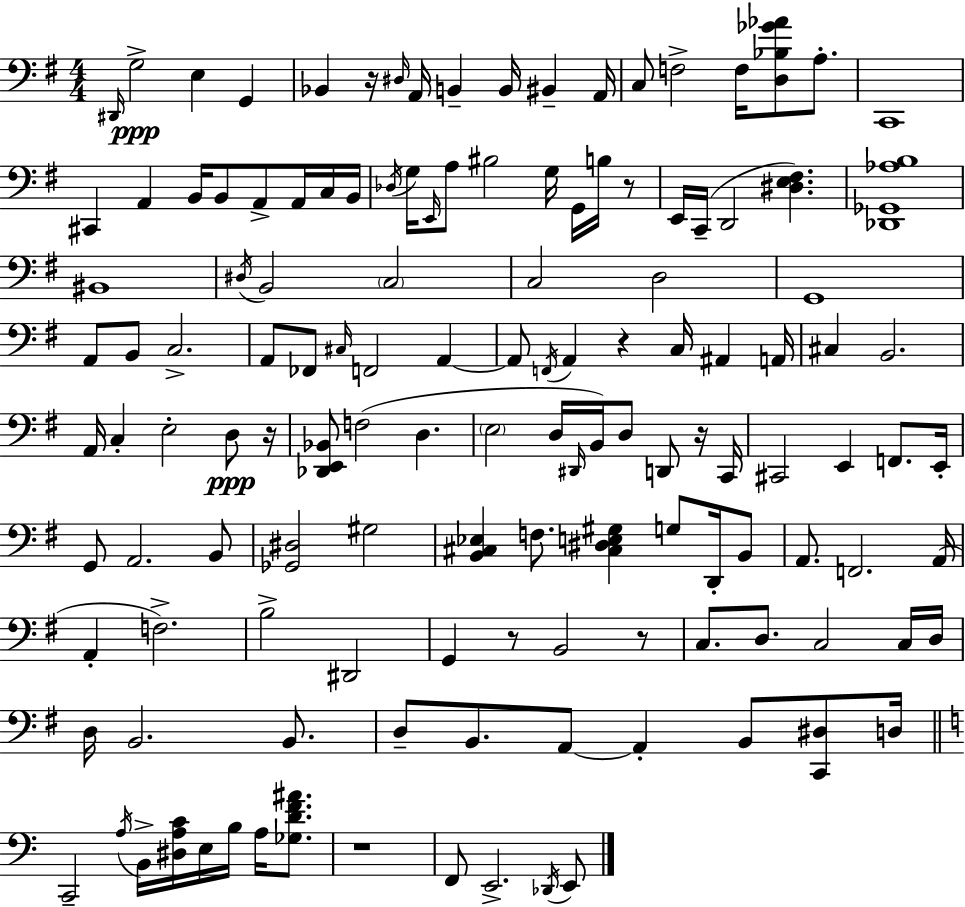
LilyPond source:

{
  \clef bass
  \numericTimeSignature
  \time 4/4
  \key e \minor
  \grace { dis,16 }\ppp g2-> e4 g,4 | bes,4 r16 \grace { dis16 } a,16 b,4-- b,16 bis,4-- a,16 | c8 f2-> f16 <d bes ges' aes'>8 a8.-. | c,1 | \break cis,4 a,4 b,16 b,8 a,8-> a,16 c16 b,16 | \acciaccatura { des16 } g16 \grace { e,16 } a8 bis2 g16 g,16 b16 r8 | e,16 c,16--( d,2 <dis e fis>4.) | <des, ges, aes b>1 | \break bis,1 | \acciaccatura { dis16 } b,2 \parenthesize c2 | c2 d2 | g,1 | \break a,8 b,8 c2.-> | a,8 fes,8 \grace { cis16 } f,2 a,4~ | a,8 \acciaccatura { f,16 } a,4 r4 c16 ais,4 a,16 | cis4 b,2. | \break a,16 c4-. e2-. d8\ppp r16 | <des, e, bes,>8 f2( d4. | \parenthesize e2 d16 \grace { dis,16 } b,16) d8 d,8 r16 c,16 | cis,2 e,4 f,8. e,16-. | \break g,8 a,2. b,8 | <ges, dis>2 gis2 | <b, cis ees>4 f8. <cis dis e gis>4 g8 d,16-. b,8 | a,8. f,2. a,16( | \break a,4-. f2.->) | b2-> dis,2 | g,4 r8 b,2 r8 | c8. d8. c2 c16 d16 | \break d16 b,2. b,8. | d8-- b,8. a,8~ a,4-. b,8 <c, dis>8 d16 | \bar "||" \break \key c \major c,2-- \acciaccatura { a16 } b,16-> <dis a c'>16 e16 b16 a16 <ges d' f' ais'>8. | r1 | f,8 e,2.-> \acciaccatura { des,16 } e,8 | \bar "|."
}